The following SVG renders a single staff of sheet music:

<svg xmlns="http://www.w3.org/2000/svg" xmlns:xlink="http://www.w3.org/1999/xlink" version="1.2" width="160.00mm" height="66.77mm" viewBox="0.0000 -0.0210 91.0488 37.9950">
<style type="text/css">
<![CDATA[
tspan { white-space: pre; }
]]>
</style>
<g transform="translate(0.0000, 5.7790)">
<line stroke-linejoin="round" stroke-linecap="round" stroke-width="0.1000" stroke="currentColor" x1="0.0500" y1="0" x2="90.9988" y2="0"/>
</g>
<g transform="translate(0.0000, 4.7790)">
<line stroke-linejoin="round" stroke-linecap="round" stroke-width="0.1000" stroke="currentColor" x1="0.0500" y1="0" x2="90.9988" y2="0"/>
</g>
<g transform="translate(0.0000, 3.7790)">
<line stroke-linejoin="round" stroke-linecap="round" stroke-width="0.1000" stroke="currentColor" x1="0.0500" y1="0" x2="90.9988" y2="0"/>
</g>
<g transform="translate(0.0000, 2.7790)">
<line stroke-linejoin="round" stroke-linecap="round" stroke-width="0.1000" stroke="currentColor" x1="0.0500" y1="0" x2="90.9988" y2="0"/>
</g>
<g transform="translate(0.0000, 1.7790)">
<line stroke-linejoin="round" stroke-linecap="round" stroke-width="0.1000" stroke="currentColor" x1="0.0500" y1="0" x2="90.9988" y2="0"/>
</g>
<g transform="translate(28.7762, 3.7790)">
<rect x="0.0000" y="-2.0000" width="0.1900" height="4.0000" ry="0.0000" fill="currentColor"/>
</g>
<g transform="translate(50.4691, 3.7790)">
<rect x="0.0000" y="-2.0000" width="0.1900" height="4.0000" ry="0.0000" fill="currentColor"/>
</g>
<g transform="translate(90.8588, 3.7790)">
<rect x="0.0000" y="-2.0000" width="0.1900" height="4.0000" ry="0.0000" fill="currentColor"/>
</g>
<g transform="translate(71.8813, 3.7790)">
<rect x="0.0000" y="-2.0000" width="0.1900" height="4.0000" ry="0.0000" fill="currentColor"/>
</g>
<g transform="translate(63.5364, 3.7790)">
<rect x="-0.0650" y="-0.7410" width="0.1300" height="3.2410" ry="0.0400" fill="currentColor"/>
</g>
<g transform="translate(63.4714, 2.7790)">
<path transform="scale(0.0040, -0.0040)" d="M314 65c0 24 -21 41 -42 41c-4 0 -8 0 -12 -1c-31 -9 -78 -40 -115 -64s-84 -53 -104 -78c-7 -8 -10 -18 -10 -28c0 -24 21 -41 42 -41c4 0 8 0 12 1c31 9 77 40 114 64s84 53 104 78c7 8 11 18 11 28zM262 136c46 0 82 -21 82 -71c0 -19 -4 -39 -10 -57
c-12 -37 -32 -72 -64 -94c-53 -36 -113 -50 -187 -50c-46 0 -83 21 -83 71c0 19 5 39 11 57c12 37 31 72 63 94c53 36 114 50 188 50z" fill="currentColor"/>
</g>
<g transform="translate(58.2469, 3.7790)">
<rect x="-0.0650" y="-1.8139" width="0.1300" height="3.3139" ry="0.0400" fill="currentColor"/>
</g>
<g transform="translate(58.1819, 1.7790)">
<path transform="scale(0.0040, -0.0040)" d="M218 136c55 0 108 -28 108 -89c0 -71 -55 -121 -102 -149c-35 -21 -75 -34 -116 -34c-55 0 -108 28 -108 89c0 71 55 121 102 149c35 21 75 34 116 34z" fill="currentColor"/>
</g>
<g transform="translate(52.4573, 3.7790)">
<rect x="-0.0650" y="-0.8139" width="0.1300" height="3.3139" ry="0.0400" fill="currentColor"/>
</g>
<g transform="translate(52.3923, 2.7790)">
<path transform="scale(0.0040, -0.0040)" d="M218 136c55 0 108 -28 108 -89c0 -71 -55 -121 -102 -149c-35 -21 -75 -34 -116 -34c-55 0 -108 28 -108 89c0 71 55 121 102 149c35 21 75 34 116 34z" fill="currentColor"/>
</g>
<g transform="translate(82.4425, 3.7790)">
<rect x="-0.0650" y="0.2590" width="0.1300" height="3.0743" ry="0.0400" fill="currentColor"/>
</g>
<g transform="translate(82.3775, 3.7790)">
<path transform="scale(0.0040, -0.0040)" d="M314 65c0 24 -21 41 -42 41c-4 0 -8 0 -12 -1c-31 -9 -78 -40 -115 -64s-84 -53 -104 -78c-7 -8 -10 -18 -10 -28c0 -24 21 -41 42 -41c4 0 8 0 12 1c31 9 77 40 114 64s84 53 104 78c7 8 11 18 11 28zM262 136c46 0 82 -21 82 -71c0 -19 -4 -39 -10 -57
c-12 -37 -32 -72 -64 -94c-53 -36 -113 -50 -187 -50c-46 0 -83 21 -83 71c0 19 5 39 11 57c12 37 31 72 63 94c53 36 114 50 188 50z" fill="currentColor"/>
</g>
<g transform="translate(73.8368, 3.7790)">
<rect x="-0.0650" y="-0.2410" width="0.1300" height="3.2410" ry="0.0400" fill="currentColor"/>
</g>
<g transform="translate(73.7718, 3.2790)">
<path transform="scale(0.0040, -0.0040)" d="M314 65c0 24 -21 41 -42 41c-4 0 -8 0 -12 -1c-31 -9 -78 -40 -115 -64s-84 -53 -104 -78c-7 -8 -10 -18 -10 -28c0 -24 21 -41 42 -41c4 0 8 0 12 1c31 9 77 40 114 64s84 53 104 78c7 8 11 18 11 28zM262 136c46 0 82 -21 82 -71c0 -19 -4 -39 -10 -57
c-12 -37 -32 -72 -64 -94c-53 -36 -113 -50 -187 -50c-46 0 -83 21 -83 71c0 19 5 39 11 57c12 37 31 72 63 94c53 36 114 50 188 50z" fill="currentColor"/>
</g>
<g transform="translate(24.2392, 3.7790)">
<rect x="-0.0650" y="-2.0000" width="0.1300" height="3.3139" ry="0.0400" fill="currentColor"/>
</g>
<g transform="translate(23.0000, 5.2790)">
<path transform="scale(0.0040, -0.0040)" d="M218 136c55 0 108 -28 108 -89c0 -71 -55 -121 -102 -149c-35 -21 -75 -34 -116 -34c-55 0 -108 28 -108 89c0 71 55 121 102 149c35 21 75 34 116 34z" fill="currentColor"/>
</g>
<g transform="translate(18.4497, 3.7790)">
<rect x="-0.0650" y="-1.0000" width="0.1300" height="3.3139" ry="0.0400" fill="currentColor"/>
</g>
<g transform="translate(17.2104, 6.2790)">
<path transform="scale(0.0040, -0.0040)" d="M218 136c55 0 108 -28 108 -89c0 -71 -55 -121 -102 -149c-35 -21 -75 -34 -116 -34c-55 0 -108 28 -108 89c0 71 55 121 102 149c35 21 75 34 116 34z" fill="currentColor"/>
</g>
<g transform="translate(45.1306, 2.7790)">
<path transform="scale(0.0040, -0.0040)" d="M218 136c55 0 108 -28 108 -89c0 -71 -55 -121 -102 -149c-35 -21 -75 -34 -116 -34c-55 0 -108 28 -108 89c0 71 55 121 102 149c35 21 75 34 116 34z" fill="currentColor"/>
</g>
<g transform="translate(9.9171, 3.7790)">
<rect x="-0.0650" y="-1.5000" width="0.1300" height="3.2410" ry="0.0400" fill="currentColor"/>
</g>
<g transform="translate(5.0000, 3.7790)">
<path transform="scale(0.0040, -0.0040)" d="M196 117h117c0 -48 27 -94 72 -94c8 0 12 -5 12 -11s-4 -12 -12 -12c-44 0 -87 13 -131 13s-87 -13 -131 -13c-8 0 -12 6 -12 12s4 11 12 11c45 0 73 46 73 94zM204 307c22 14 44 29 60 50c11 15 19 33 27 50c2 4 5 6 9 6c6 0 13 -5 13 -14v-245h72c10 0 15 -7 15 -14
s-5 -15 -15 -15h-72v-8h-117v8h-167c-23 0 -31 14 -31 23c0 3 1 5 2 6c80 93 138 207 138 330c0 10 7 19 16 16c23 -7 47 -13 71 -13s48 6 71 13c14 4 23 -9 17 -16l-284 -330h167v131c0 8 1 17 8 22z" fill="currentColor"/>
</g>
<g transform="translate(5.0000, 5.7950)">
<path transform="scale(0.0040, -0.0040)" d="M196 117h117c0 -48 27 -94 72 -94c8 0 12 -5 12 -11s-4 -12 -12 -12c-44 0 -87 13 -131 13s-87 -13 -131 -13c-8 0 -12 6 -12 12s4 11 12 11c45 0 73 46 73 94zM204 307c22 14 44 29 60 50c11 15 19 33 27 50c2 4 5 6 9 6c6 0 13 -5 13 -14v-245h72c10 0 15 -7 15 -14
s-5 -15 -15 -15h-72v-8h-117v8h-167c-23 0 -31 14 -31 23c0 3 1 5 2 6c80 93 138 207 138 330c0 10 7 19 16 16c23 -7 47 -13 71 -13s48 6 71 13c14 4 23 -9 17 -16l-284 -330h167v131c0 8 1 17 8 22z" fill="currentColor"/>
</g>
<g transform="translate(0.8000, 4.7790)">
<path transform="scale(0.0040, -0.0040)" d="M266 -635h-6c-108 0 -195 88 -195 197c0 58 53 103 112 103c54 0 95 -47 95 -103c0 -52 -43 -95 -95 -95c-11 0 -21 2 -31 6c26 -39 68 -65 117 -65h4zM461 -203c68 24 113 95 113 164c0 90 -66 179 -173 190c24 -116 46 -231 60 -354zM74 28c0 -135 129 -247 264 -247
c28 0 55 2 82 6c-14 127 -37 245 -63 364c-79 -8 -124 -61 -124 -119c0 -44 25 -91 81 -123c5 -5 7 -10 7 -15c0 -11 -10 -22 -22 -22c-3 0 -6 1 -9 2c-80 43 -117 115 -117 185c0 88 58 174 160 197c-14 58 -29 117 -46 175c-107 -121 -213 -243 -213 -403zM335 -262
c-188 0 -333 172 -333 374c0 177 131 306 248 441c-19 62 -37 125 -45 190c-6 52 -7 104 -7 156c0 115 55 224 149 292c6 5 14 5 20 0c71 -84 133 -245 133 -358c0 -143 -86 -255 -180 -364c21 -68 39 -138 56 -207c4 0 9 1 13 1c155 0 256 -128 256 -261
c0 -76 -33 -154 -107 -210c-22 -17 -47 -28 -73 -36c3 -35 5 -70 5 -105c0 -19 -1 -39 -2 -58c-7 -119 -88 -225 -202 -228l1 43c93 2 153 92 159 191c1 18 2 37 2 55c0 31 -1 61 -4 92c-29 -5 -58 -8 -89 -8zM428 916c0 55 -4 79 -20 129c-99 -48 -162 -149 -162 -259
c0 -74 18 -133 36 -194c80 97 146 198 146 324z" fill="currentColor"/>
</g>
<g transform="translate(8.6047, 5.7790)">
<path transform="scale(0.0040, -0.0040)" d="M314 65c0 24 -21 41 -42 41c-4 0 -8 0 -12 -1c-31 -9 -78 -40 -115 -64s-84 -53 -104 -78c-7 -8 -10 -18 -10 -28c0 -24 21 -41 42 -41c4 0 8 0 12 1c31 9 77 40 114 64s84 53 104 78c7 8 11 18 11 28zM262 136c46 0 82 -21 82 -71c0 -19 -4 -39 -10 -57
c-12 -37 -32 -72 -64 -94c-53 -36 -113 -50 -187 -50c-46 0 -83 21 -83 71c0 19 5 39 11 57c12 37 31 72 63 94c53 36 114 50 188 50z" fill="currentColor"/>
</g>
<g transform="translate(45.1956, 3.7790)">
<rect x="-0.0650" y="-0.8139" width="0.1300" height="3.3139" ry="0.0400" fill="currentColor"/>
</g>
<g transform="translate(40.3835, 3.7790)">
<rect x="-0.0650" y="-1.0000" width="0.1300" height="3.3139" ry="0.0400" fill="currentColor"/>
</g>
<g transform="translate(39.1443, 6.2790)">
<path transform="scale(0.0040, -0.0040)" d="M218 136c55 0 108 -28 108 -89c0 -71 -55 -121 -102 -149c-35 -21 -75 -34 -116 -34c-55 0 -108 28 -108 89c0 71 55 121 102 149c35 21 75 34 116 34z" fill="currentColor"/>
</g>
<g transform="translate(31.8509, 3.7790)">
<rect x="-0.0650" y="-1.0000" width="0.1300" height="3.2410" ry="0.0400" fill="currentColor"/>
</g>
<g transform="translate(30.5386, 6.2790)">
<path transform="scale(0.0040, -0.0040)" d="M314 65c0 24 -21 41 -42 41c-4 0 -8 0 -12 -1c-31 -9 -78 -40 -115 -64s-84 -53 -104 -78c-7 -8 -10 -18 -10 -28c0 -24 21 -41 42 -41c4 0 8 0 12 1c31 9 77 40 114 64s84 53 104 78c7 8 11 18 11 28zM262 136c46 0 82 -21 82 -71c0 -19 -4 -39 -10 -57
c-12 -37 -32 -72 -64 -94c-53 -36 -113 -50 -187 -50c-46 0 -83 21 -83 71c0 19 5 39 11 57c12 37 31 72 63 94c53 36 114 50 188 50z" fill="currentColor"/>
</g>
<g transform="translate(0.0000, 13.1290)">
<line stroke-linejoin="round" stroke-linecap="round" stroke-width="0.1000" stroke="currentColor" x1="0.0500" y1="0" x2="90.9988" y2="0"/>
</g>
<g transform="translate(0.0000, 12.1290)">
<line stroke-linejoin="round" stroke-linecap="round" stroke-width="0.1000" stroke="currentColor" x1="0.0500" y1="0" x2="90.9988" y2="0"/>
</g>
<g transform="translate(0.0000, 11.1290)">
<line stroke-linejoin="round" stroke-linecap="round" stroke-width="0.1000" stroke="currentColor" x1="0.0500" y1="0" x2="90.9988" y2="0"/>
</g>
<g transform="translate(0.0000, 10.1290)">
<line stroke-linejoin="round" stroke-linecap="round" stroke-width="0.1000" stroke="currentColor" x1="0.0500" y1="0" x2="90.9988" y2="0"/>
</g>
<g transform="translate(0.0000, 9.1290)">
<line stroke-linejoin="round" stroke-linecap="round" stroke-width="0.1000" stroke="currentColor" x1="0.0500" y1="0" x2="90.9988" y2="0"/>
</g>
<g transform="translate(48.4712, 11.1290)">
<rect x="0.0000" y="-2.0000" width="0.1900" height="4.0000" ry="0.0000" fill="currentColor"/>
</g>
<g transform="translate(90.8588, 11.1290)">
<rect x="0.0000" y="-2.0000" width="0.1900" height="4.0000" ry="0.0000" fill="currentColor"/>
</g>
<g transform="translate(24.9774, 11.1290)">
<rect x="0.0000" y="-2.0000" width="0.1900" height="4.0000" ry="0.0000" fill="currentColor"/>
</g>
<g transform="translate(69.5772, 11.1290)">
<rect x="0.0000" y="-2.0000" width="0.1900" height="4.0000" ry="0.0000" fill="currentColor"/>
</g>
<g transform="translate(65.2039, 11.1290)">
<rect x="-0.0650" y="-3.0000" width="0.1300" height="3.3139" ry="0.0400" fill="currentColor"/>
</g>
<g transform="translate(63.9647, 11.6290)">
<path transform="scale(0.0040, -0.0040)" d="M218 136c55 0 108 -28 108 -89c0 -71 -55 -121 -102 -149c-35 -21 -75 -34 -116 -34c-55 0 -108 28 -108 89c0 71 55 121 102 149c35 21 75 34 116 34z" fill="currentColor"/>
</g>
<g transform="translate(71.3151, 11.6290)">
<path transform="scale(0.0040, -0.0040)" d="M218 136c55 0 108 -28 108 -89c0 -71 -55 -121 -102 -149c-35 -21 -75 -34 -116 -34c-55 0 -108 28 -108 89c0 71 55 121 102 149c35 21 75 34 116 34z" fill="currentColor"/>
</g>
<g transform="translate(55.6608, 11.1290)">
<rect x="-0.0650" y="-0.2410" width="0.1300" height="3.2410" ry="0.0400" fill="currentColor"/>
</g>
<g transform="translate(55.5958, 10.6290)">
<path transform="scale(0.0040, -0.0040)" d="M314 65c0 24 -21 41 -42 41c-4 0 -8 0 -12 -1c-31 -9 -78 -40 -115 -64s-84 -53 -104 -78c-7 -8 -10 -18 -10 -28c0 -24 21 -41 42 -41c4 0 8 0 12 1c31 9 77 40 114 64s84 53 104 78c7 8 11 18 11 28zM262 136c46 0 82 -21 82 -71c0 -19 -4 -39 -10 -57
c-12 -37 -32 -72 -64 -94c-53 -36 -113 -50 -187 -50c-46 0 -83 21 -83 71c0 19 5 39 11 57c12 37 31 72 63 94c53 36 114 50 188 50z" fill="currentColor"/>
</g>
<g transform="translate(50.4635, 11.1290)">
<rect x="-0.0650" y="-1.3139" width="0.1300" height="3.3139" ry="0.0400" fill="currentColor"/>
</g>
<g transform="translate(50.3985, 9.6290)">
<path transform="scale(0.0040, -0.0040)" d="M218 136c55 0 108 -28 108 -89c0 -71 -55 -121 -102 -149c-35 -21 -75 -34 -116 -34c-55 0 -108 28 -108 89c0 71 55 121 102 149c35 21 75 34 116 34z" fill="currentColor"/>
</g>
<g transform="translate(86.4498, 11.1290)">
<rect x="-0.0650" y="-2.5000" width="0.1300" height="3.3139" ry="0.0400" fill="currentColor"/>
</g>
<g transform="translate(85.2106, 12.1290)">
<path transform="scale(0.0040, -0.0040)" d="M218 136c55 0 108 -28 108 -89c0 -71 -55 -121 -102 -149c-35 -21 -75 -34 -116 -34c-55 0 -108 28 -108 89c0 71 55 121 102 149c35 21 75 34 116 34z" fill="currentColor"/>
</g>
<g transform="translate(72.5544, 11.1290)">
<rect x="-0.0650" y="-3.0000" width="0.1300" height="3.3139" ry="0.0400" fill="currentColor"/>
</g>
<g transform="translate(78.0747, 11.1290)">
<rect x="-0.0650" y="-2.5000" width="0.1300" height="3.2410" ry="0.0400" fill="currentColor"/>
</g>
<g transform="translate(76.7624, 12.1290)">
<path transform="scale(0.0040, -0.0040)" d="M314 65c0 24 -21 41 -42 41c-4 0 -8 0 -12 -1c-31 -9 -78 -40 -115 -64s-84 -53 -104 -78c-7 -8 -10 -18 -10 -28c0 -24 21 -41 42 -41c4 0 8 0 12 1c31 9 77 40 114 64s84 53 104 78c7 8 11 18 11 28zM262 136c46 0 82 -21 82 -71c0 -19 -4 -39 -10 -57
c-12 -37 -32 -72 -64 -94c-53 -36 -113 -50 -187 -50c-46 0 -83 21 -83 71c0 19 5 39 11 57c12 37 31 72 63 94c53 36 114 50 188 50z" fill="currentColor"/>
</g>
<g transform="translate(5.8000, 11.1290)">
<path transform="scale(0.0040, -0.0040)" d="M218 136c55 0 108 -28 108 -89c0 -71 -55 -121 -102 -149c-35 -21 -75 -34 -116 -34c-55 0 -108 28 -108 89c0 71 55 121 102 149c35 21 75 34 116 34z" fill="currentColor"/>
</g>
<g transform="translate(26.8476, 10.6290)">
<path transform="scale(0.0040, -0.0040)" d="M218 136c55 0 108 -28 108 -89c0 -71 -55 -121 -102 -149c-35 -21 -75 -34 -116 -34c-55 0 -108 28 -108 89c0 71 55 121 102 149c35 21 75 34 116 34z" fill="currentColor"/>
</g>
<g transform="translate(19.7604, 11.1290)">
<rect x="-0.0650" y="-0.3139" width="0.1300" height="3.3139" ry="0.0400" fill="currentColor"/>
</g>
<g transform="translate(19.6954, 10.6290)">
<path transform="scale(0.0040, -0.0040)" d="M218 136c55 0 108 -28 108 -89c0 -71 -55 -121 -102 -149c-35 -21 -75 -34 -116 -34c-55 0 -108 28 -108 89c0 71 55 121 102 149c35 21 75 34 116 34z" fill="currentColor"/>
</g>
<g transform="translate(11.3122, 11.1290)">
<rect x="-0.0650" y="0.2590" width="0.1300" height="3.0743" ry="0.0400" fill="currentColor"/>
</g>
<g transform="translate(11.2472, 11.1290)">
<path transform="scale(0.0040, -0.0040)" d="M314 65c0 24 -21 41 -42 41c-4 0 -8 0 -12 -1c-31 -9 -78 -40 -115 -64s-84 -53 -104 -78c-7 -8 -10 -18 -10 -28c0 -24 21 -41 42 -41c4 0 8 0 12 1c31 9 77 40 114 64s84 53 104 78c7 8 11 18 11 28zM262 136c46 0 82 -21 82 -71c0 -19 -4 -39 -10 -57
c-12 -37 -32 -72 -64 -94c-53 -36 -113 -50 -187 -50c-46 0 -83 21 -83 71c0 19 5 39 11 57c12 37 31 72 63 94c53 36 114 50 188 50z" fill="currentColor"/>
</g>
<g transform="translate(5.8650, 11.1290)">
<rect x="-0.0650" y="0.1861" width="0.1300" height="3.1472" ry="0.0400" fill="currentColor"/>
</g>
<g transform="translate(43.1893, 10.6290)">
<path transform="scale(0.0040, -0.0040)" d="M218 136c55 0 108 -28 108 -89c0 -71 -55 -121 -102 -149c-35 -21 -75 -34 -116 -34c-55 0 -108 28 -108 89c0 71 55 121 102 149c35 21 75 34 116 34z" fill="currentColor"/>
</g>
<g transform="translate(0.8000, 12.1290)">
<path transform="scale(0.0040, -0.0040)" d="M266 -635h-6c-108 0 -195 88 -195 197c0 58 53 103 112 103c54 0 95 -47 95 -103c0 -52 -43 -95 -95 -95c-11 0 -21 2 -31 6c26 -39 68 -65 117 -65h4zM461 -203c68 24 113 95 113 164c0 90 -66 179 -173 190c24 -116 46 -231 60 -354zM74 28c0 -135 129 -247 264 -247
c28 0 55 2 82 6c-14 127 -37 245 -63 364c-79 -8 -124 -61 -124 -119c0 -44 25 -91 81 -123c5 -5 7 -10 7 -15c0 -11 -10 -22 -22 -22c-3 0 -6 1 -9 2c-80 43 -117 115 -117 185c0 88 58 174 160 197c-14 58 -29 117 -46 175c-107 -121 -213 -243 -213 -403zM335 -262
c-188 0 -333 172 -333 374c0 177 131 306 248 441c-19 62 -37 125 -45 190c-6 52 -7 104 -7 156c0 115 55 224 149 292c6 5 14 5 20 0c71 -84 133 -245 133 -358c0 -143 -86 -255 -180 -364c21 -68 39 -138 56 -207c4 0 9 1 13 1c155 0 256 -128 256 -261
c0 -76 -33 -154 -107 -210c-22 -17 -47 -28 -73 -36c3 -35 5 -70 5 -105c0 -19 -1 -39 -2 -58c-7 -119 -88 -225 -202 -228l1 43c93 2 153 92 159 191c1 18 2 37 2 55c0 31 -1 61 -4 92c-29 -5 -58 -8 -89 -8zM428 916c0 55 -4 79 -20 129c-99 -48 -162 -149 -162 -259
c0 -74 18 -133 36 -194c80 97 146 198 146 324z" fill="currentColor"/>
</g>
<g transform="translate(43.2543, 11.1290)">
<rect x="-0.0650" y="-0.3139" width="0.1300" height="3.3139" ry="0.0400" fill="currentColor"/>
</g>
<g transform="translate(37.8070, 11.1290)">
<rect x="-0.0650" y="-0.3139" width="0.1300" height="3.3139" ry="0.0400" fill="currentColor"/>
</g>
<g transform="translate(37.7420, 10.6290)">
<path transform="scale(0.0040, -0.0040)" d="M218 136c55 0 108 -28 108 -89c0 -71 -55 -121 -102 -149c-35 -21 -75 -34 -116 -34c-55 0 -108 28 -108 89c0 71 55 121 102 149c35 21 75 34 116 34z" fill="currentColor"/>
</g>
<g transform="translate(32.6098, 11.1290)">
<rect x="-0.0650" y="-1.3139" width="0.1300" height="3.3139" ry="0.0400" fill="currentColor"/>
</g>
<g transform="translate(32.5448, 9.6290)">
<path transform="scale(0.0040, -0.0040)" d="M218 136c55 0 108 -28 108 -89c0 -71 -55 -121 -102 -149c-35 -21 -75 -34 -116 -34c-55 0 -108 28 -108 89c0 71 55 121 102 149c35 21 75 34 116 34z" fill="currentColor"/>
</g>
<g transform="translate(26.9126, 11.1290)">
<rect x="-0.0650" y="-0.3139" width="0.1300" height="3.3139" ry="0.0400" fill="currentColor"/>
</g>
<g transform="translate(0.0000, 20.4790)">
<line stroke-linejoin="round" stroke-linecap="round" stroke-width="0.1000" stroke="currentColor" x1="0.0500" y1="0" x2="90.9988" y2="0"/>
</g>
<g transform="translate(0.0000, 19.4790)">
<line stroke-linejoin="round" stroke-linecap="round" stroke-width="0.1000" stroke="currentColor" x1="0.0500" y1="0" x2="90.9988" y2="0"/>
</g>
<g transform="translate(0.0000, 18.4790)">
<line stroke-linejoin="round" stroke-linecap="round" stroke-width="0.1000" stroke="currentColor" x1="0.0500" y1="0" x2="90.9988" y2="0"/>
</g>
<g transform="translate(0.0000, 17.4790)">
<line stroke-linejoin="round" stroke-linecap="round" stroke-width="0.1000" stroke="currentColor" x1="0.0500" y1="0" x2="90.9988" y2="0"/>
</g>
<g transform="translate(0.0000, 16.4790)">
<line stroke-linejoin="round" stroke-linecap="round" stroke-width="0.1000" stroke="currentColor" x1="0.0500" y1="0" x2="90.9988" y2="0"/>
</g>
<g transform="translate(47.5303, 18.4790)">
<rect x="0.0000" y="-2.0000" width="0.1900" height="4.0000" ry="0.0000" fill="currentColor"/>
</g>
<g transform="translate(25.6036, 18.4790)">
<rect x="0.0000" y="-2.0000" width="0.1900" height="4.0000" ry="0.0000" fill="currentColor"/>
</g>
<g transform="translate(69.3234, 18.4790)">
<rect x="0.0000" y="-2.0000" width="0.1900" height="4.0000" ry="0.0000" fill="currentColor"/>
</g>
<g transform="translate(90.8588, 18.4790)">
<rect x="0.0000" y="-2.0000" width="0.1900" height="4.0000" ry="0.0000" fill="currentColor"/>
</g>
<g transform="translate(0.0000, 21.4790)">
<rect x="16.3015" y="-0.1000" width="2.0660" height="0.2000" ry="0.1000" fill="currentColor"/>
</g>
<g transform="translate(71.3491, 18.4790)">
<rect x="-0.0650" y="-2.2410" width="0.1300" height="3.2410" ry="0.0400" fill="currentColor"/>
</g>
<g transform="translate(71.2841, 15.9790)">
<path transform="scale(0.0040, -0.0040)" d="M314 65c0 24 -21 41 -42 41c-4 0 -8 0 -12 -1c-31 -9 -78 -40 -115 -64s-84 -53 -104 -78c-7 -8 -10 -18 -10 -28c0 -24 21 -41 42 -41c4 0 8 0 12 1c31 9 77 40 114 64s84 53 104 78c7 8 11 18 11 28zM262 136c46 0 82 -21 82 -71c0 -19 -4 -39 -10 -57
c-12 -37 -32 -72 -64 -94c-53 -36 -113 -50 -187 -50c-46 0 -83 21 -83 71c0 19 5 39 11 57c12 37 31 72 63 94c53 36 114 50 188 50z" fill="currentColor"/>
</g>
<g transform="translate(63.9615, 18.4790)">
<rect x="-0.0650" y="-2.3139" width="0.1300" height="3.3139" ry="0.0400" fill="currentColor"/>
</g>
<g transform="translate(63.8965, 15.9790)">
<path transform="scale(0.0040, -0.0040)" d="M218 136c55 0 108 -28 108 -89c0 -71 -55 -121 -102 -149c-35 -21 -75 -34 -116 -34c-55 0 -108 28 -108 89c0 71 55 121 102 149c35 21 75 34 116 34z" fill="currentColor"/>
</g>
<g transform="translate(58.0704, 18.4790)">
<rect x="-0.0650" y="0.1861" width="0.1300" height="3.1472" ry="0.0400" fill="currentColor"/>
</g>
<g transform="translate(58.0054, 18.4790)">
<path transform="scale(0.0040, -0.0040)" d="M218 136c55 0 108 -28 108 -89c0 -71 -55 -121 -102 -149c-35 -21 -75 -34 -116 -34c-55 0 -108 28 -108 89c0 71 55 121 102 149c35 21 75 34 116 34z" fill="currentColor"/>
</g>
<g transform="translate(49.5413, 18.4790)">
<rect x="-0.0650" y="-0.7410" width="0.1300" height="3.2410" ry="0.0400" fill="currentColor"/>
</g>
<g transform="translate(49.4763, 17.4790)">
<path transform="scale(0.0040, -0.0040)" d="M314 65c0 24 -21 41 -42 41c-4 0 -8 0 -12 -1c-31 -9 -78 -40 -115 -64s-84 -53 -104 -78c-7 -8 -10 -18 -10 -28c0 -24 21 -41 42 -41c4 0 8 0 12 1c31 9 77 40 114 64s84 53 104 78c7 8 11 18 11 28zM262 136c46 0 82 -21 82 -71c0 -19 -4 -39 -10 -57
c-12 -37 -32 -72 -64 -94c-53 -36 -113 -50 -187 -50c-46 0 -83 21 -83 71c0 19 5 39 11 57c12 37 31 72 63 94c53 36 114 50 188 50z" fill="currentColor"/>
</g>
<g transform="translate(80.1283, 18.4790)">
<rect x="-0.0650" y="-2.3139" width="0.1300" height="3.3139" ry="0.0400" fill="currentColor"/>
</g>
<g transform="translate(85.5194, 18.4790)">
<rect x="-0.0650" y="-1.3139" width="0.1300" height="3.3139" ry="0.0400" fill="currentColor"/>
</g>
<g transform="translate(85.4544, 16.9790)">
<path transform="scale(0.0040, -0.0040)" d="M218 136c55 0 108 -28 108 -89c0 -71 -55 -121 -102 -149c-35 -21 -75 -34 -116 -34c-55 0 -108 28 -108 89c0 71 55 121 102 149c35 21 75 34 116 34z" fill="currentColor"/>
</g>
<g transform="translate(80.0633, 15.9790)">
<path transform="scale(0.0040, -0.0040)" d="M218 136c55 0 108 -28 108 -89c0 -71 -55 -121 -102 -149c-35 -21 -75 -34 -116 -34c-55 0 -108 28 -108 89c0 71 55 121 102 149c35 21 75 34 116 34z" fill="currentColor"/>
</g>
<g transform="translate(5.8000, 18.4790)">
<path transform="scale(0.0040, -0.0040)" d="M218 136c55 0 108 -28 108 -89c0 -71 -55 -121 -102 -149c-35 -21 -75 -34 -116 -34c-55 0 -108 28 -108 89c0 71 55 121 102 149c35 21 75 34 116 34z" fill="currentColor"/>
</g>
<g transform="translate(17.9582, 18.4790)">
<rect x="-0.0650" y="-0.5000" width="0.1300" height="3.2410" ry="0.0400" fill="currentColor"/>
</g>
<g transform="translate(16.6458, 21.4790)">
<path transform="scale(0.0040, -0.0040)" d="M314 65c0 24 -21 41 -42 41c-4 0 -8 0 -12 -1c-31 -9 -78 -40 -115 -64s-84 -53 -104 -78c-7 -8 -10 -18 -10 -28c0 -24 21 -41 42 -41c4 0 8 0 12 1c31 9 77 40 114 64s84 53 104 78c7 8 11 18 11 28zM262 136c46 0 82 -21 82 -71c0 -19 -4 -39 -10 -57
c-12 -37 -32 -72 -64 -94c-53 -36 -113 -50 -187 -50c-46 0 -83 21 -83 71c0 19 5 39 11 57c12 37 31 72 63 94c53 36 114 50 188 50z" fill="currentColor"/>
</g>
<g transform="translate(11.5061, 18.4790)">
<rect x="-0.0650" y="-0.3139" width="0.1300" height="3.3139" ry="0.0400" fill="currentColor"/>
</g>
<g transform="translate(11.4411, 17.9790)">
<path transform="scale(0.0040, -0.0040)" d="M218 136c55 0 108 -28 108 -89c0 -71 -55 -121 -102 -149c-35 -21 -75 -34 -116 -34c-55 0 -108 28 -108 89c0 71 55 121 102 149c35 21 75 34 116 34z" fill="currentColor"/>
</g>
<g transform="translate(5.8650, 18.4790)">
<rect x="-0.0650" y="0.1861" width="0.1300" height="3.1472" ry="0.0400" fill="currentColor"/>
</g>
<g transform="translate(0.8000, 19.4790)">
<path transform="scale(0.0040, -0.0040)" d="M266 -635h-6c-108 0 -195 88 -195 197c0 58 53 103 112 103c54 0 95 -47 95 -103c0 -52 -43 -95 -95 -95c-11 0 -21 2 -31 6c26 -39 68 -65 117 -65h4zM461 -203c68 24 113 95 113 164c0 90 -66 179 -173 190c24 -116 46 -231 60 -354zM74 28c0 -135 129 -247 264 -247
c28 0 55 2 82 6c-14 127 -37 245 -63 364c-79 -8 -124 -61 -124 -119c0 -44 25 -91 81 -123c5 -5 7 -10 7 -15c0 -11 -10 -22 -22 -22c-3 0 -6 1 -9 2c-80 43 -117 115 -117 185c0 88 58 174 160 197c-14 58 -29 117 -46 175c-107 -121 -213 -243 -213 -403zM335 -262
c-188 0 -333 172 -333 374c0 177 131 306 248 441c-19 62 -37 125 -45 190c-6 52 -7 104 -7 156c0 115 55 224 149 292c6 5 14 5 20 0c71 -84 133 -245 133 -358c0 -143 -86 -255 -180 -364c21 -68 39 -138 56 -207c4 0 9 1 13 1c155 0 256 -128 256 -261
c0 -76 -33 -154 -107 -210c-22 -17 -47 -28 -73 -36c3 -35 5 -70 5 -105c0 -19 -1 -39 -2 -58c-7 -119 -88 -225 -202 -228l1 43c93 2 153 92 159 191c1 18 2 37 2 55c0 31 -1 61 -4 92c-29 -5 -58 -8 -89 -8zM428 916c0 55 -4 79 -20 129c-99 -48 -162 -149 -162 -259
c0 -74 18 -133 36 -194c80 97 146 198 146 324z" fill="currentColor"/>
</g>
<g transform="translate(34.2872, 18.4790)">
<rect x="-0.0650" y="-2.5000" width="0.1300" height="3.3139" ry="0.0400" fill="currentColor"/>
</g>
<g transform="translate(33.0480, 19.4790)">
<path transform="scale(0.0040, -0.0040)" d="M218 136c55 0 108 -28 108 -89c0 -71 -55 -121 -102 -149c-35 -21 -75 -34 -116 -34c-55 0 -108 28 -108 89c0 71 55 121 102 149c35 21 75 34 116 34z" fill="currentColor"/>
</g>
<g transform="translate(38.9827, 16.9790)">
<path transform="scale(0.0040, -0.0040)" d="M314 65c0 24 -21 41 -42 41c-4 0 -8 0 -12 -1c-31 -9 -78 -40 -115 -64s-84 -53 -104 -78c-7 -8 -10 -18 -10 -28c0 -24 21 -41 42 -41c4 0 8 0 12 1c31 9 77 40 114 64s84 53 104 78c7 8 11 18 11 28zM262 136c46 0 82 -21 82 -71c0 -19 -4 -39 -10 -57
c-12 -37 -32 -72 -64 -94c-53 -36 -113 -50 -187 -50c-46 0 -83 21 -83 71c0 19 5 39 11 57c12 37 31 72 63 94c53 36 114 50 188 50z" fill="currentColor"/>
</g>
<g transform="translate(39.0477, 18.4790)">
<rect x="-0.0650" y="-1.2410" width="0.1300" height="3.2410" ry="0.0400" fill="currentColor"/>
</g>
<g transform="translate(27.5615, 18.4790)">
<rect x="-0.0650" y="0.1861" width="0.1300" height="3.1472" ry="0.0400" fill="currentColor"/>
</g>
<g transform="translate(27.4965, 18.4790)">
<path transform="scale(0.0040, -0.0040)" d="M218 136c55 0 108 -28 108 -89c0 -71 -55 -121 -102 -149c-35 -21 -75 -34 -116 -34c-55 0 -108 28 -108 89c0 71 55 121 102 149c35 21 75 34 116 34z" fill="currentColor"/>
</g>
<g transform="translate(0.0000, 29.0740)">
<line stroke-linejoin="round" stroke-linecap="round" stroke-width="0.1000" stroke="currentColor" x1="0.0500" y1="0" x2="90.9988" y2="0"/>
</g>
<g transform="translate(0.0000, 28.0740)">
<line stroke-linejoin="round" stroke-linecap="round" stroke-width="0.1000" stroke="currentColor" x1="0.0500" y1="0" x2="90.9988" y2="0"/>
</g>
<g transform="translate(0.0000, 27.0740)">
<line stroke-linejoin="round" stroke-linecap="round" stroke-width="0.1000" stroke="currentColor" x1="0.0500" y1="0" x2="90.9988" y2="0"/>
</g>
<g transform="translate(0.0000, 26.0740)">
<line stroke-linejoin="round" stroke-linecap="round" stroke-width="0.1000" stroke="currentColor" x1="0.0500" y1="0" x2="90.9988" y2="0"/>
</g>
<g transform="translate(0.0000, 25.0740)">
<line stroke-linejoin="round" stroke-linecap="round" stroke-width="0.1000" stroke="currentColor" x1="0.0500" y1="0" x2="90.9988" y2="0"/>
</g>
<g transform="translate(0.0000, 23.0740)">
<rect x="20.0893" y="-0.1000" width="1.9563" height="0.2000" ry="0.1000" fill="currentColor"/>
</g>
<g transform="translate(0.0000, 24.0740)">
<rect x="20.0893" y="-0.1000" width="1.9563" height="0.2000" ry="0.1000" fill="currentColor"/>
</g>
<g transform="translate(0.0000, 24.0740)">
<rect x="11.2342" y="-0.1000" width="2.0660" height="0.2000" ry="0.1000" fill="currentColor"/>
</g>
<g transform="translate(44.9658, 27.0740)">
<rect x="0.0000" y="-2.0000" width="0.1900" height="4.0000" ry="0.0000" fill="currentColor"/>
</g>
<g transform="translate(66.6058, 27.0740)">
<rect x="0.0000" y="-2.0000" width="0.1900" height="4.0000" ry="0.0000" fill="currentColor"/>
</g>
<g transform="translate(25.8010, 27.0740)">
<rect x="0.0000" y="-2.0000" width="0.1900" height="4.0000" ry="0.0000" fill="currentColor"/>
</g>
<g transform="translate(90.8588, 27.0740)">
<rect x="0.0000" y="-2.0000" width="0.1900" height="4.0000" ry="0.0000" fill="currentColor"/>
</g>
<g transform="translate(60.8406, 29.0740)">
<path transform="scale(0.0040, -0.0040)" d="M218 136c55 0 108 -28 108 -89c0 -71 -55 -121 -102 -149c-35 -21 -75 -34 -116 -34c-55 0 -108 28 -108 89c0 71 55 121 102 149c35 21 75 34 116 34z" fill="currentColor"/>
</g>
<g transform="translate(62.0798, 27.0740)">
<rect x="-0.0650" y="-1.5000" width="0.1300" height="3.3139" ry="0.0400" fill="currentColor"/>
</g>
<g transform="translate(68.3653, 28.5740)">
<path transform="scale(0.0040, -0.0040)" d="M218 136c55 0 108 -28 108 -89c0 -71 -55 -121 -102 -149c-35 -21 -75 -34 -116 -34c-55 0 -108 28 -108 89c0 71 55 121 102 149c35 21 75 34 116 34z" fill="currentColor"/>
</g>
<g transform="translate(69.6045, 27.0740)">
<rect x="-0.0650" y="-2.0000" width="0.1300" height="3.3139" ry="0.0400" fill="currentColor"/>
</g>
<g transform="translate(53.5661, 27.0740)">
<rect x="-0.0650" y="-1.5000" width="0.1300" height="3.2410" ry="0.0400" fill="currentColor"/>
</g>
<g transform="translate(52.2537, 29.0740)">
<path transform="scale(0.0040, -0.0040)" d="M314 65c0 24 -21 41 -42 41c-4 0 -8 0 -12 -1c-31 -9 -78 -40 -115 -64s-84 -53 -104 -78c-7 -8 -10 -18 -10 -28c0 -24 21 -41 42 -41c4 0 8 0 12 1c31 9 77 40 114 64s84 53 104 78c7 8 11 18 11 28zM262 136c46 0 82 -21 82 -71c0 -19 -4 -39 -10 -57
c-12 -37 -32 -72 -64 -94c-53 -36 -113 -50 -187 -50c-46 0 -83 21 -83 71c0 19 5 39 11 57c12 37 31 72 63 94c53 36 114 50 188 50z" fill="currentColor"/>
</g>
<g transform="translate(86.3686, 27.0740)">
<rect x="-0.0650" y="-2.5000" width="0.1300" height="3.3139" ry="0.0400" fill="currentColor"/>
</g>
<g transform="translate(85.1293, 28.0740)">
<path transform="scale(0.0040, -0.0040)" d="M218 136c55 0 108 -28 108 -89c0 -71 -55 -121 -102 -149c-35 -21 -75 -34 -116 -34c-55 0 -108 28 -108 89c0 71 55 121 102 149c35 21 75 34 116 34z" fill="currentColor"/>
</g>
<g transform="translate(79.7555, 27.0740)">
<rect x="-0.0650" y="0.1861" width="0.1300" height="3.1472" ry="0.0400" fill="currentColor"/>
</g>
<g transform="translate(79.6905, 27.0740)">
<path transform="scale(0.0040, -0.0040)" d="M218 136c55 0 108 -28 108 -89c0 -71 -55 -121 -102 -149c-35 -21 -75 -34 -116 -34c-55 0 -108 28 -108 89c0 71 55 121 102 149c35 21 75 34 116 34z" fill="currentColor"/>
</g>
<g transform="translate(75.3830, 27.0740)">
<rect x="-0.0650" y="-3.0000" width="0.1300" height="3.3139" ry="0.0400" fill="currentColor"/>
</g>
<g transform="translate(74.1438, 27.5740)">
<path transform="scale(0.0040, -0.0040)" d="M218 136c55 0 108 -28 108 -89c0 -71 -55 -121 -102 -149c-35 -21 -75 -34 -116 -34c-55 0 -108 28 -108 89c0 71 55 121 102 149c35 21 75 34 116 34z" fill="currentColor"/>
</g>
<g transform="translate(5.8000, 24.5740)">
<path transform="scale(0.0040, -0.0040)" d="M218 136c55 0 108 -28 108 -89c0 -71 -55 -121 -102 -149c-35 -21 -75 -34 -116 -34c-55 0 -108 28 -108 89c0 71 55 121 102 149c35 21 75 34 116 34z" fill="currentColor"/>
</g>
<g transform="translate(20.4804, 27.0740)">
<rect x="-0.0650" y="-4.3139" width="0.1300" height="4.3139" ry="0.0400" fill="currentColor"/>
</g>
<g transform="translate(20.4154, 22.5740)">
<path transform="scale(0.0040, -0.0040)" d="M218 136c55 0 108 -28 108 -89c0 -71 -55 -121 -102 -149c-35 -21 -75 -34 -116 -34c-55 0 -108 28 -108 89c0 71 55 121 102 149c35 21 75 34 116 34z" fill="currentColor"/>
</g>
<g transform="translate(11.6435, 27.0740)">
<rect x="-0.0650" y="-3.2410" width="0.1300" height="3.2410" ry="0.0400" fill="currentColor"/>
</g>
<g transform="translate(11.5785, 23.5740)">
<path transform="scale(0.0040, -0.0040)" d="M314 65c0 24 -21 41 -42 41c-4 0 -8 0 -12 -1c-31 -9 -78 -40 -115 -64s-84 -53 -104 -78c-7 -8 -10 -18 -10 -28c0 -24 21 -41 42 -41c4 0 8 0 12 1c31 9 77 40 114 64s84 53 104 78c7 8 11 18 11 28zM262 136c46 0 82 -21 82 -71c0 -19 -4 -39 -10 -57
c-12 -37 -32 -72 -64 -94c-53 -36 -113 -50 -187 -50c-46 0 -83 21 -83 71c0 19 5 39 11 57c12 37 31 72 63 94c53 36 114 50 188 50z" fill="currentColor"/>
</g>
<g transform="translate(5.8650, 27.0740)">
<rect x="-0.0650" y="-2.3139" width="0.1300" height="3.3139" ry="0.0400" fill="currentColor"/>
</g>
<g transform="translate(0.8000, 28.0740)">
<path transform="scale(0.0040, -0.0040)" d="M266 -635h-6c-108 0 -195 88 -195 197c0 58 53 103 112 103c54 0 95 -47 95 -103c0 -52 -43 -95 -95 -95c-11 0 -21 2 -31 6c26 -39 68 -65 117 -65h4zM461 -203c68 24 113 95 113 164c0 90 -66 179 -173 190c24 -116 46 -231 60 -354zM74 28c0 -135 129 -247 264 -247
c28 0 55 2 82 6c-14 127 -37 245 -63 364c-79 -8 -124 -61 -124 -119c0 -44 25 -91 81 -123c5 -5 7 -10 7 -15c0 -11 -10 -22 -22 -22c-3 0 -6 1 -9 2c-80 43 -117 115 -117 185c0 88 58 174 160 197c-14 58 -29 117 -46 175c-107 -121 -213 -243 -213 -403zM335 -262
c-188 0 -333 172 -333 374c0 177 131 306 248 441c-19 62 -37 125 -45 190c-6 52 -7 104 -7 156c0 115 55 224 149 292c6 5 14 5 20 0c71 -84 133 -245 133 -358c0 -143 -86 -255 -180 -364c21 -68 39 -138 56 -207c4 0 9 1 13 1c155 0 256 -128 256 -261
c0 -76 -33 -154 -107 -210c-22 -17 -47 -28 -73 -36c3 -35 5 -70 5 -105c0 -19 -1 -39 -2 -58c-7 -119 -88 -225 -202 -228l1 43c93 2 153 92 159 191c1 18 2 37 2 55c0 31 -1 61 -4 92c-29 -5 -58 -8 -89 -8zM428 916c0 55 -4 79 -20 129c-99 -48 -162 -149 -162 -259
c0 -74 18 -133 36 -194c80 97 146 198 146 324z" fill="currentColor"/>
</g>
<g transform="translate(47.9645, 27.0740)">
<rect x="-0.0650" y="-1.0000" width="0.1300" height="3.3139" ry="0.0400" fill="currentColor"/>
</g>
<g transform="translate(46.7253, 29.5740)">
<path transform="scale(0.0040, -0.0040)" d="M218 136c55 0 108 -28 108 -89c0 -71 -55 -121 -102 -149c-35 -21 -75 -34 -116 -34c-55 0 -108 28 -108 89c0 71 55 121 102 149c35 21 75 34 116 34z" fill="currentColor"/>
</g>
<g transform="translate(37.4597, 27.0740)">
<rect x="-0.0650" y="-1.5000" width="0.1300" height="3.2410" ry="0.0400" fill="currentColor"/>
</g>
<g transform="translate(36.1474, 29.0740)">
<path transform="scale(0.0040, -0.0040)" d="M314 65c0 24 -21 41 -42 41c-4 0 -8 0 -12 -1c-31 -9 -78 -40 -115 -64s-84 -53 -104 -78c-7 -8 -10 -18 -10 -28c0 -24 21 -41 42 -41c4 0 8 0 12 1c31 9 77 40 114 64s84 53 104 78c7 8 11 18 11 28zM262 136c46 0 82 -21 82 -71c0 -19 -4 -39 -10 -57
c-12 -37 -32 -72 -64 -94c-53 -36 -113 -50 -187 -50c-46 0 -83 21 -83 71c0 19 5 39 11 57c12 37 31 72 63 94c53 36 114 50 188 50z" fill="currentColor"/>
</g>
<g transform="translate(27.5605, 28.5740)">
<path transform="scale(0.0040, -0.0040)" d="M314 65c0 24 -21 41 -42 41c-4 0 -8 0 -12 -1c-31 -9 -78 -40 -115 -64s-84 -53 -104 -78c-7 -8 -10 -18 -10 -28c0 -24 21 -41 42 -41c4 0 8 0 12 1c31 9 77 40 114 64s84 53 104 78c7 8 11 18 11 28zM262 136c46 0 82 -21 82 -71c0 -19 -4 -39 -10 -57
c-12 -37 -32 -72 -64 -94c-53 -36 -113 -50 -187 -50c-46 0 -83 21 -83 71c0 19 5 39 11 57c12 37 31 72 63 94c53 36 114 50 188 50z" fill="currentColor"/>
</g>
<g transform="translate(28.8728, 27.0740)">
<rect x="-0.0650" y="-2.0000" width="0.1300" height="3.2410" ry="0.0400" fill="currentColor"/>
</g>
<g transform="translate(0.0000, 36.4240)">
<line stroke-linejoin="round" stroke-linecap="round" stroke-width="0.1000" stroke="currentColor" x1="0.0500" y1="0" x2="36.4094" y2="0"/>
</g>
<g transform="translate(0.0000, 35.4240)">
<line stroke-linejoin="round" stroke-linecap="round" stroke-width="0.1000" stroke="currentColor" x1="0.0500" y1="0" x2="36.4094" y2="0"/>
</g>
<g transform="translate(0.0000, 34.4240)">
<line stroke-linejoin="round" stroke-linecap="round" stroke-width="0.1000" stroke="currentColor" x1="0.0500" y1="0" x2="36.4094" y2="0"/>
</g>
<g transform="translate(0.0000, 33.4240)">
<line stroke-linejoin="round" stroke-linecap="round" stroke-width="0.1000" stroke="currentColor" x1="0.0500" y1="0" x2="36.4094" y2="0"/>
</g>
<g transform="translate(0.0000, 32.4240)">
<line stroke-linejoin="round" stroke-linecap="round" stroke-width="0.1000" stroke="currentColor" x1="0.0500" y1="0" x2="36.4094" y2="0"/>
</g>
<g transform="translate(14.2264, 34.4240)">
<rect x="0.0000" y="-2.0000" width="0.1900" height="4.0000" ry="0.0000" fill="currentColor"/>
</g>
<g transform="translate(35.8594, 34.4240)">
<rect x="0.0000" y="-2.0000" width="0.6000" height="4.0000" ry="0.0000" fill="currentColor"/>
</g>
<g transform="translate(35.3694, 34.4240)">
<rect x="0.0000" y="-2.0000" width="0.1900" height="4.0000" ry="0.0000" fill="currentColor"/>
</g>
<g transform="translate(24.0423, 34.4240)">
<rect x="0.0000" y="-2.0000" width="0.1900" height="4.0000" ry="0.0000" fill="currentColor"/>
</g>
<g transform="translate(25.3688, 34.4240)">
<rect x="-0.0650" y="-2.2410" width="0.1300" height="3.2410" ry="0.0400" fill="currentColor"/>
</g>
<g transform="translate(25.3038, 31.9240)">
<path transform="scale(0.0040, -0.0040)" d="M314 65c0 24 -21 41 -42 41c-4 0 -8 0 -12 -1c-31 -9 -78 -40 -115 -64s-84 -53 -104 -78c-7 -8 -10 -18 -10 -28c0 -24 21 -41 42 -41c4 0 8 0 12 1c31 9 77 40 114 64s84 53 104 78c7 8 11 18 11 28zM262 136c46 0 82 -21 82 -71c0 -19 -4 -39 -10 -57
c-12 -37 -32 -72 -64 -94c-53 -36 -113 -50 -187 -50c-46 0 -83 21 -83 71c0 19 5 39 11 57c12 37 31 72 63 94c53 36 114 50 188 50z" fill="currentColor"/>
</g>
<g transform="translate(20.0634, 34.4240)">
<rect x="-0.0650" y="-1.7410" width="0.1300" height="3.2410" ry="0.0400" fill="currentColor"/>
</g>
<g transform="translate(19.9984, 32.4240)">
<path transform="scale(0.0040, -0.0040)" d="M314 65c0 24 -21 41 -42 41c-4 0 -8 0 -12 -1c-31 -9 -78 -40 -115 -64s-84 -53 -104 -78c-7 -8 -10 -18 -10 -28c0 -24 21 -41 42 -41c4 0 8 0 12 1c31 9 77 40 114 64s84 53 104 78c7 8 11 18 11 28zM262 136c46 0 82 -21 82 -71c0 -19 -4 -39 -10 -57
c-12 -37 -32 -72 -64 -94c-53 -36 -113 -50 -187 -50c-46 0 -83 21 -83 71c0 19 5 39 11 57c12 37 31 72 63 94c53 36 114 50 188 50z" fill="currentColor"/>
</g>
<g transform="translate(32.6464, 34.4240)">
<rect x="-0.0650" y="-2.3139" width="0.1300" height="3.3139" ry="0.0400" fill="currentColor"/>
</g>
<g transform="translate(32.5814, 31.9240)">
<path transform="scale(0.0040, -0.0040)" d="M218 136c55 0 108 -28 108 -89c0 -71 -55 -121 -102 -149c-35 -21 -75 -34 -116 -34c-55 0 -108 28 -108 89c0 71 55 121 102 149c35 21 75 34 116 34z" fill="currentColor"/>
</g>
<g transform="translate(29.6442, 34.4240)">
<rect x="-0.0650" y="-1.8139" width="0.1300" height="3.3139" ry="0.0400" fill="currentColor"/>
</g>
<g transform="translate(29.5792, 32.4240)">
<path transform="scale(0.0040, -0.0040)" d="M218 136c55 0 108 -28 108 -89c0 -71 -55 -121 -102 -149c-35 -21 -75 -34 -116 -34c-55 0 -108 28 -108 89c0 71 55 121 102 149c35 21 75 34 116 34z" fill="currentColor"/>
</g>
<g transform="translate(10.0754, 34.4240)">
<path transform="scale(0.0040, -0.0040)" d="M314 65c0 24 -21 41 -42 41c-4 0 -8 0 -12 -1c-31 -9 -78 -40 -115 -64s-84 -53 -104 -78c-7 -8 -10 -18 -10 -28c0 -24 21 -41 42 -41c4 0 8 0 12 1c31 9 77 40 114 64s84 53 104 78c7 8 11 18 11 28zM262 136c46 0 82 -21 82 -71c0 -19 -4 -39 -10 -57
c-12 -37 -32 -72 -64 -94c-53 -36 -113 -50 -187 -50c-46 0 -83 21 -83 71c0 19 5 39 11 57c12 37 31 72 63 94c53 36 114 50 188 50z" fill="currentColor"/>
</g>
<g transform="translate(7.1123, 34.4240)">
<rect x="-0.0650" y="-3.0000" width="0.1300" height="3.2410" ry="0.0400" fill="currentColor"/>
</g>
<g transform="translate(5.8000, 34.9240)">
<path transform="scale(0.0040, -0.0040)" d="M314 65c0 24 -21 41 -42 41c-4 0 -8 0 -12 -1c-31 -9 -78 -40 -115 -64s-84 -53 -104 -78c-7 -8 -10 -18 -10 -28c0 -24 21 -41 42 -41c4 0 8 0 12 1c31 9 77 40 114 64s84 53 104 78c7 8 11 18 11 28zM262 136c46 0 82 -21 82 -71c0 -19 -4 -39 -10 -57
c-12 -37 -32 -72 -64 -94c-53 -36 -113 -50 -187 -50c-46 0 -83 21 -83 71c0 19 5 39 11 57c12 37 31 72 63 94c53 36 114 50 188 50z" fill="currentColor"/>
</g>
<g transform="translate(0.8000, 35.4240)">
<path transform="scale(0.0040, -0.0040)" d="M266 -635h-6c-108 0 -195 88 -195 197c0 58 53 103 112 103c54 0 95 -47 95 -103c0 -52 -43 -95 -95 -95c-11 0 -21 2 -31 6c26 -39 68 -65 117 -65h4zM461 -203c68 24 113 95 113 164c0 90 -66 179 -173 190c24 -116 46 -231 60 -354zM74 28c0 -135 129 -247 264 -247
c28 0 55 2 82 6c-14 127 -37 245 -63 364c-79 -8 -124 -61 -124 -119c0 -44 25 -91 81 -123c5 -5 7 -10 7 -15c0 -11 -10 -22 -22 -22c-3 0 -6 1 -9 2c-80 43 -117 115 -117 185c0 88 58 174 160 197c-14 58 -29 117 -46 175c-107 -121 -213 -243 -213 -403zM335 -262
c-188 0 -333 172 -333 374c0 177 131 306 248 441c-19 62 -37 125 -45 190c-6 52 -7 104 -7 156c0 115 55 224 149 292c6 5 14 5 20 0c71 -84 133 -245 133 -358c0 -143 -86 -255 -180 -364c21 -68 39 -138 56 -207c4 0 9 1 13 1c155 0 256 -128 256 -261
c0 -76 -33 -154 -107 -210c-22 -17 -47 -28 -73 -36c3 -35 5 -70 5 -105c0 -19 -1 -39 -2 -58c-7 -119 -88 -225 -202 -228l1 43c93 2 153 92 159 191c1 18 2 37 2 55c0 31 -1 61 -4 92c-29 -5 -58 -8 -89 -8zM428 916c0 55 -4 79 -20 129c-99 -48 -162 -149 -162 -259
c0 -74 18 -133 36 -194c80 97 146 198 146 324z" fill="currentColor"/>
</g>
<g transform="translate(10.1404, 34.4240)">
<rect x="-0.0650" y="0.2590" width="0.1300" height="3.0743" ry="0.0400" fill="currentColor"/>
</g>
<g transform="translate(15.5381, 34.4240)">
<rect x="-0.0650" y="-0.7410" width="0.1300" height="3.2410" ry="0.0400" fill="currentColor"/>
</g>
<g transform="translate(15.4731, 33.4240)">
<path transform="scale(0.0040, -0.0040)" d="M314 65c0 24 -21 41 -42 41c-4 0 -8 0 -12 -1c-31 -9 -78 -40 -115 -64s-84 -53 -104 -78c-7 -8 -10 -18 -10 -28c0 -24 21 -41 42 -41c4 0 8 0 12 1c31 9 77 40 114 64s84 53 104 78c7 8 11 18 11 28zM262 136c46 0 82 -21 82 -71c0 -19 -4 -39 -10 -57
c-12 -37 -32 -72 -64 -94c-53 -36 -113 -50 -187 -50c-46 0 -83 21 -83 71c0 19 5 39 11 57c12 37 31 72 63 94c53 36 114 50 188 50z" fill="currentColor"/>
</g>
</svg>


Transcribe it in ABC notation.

X:1
T:
M:4/4
L:1/8
K:C
E4 D2 F2 | D4 D2 d2 | d2 f2 d4 | c4 B4 |
B2 B4 c2 | c2 e2 c2 c2 | e2 c4 A2 | A2 G4 G2 |
B2 c2 C4 | B2 G2 e4 | d4 B2 g2 | g4 g2 e2 |
g2 b4 d'2 | F4 E4 | D2 E4 E2 | F2 A2 B2 G2 |
A4 B4 | d4 f4 | g4 f2 g2 |]